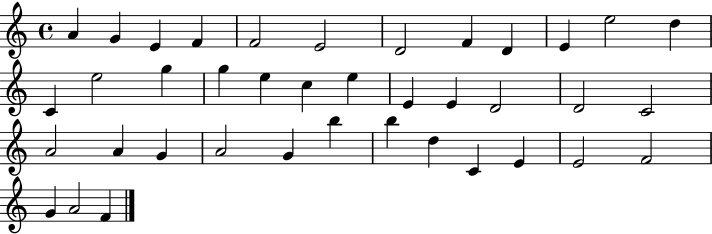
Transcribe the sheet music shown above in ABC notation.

X:1
T:
M:C
L:1/8
K:C
A2 G2 E2 F2 | F4 E4 | D4 F2 D2 | E2 e4 d2 |
C2 e4 g2 | g2 e2 c2 e2 | E2 E2 D4 | D4 C4 |
A4 A2 G2 | A4 G2 b2 | b2 d2 C2 E2 | E4 F4 |
G2 A4 F2 |]